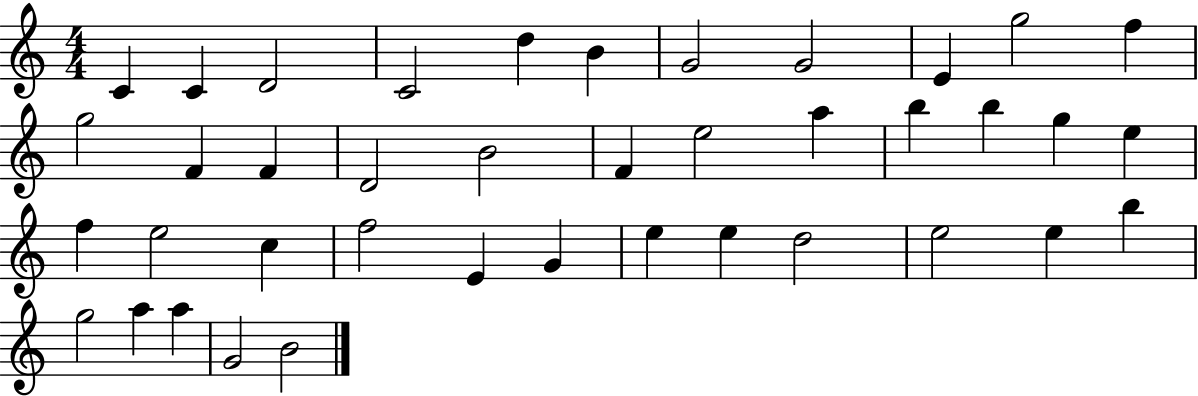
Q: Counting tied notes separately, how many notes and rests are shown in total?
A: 40